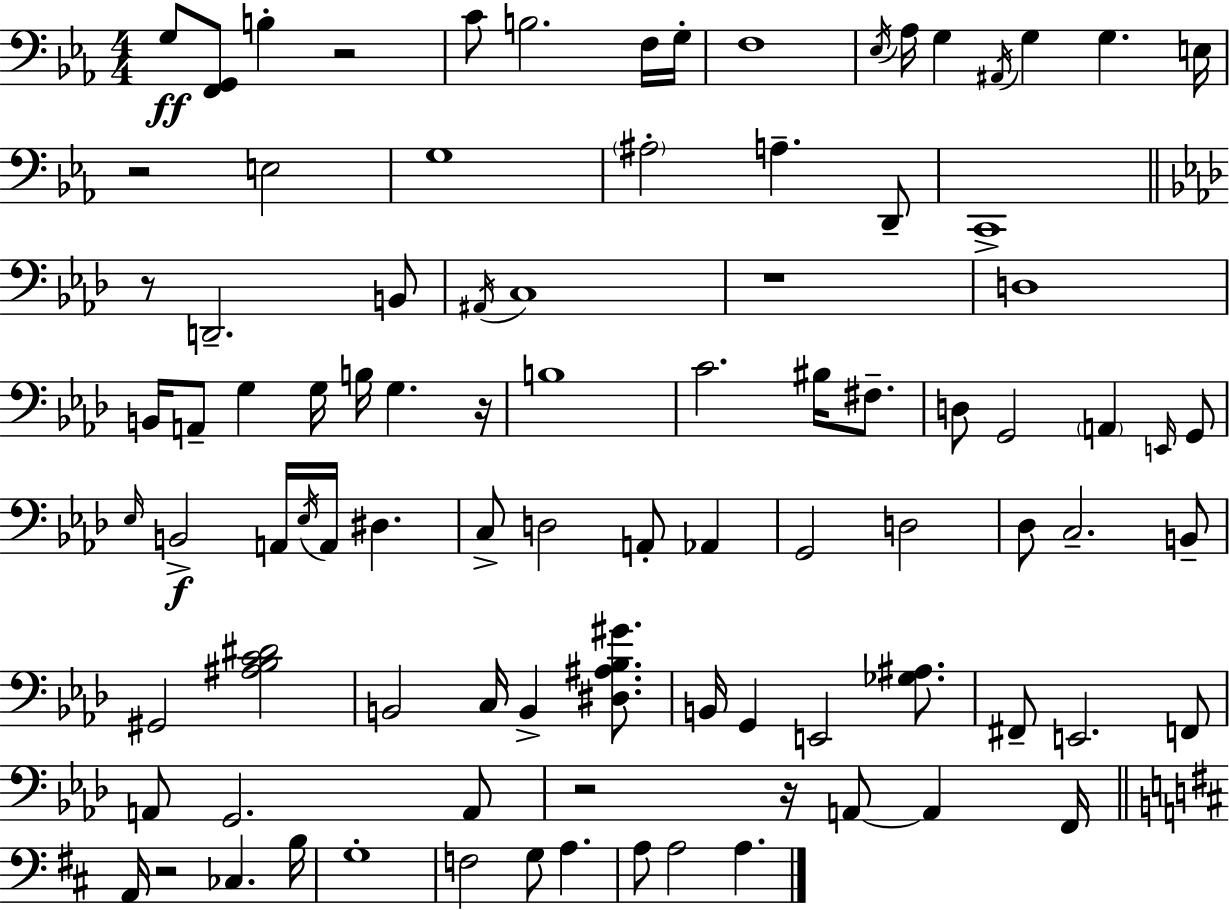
G3/e [F2,G2]/e B3/q R/h C4/e B3/h. F3/s G3/s F3/w {Eb3/s} Ab3/s G3/q {A#2/s} G3/q G3/q. E3/s R/h E3/h G3/w A#3/h A3/q. D2/e C2/w R/e D2/h. B2/e {A#2/s} C3/w R/w D3/w B2/s A2/e G3/q G3/s B3/s G3/q. R/s B3/w C4/h. B#3/s F#3/e. D3/e G2/h A2/q {E2/s} G2/e {Eb3/s} B2/h A2/s {Eb3/s} A2/s D#3/q. C3/e D3/h A2/e Ab2/q G2/h D3/h Db3/e C3/h. B2/e G#2/h [A#3,Bb3,C4,D#4]/h B2/h C3/s B2/q [D#3,A#3,Bb3,G#4]/e. B2/s G2/q E2/h [Gb3,A#3]/e. F#2/e E2/h. F2/e A2/e G2/h. A2/e R/h R/s A2/e A2/q F2/s A2/s R/h Cb3/q. B3/s G3/w F3/h G3/e A3/q. A3/e A3/h A3/q.